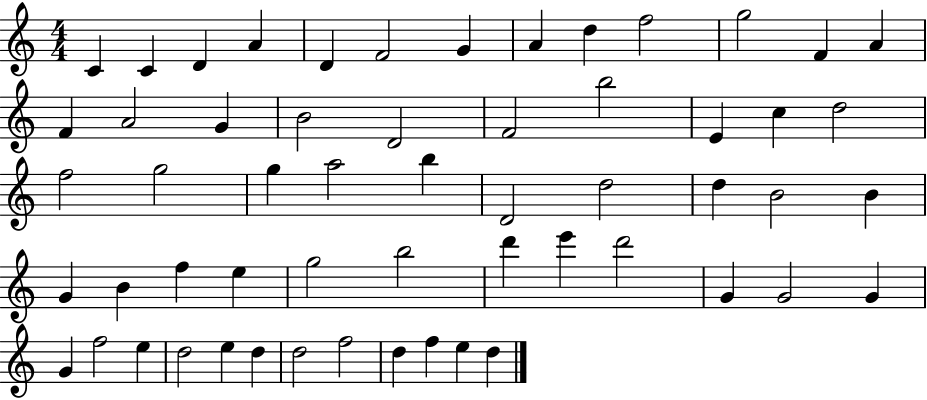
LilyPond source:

{
  \clef treble
  \numericTimeSignature
  \time 4/4
  \key c \major
  c'4 c'4 d'4 a'4 | d'4 f'2 g'4 | a'4 d''4 f''2 | g''2 f'4 a'4 | \break f'4 a'2 g'4 | b'2 d'2 | f'2 b''2 | e'4 c''4 d''2 | \break f''2 g''2 | g''4 a''2 b''4 | d'2 d''2 | d''4 b'2 b'4 | \break g'4 b'4 f''4 e''4 | g''2 b''2 | d'''4 e'''4 d'''2 | g'4 g'2 g'4 | \break g'4 f''2 e''4 | d''2 e''4 d''4 | d''2 f''2 | d''4 f''4 e''4 d''4 | \break \bar "|."
}